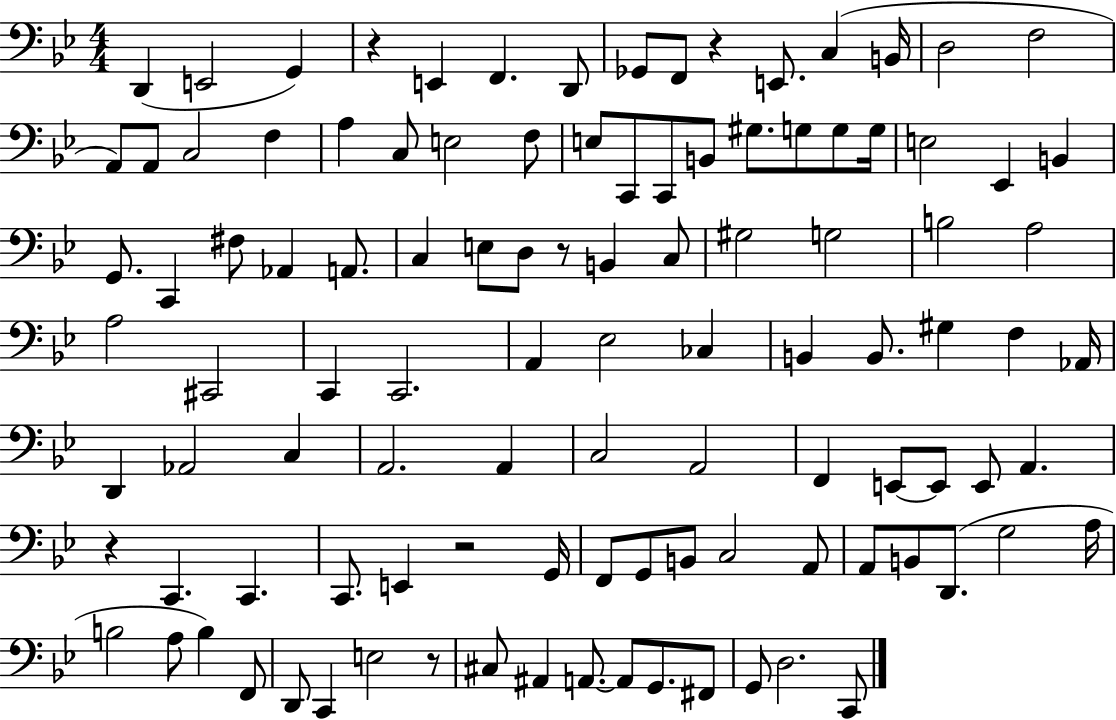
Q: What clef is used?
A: bass